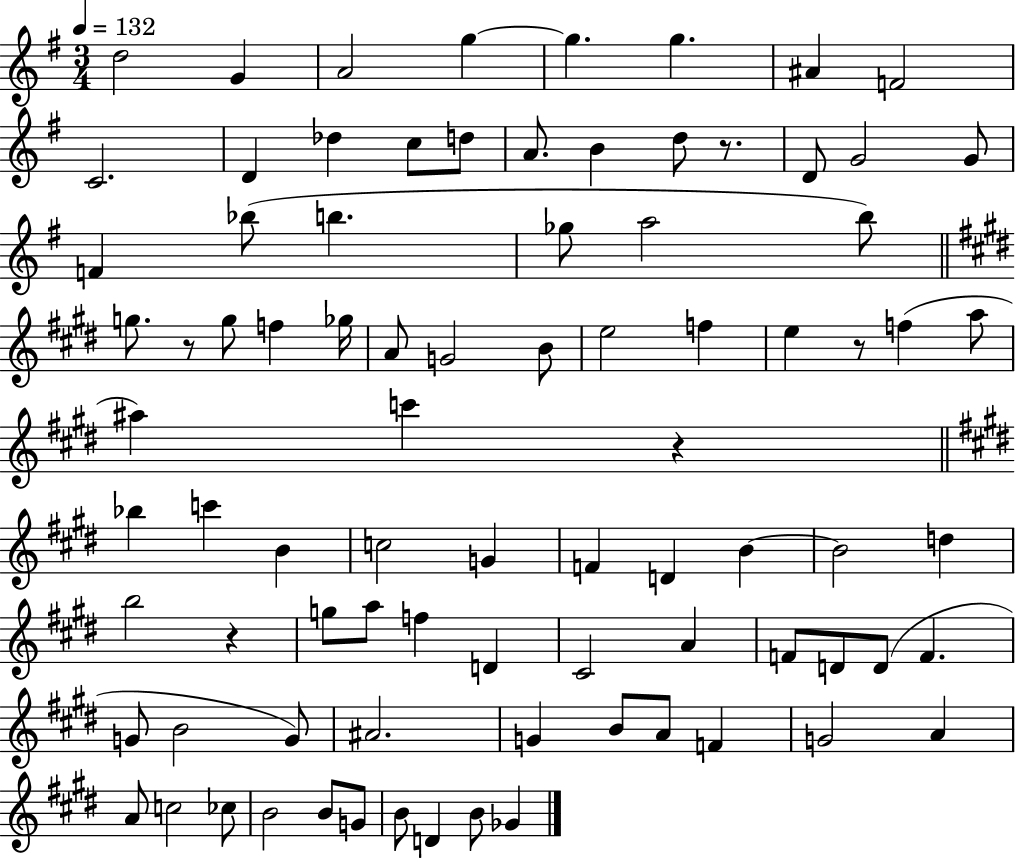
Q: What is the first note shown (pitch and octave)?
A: D5